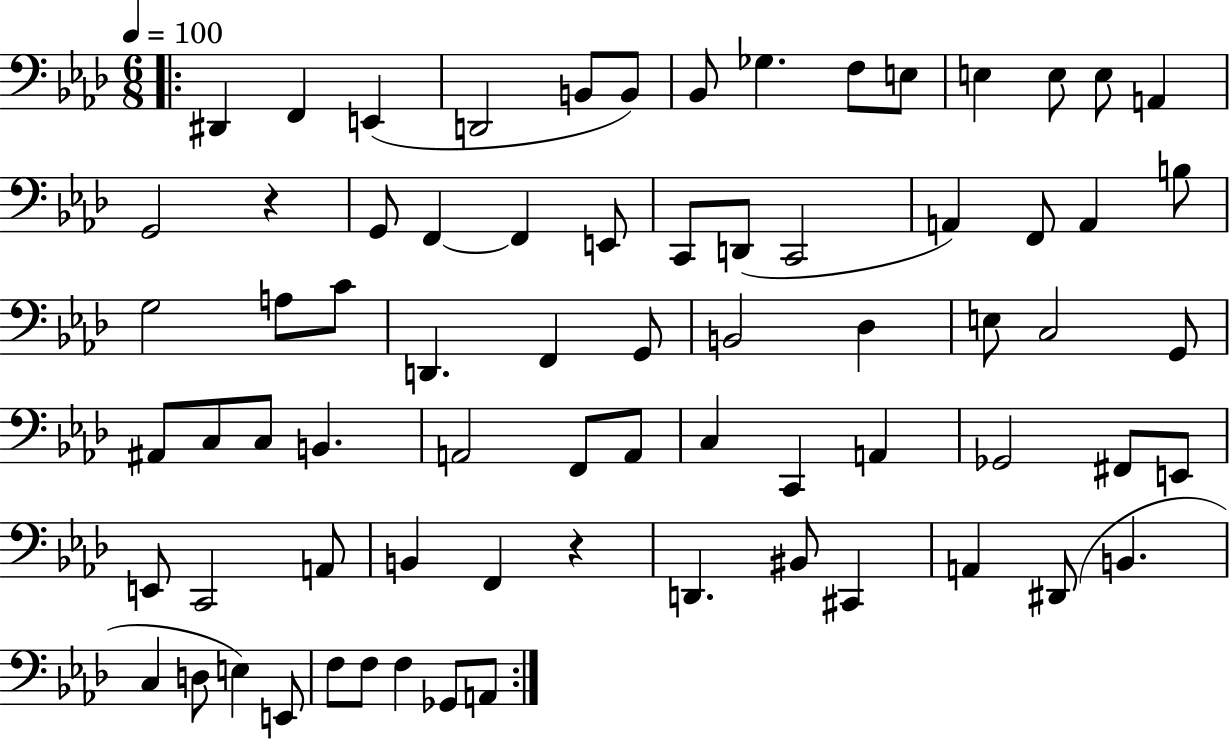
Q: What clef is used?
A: bass